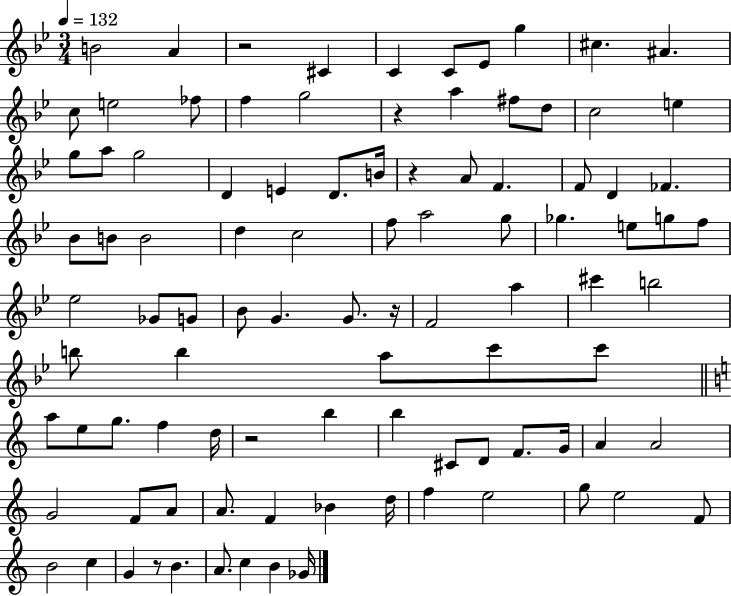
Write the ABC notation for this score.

X:1
T:
M:3/4
L:1/8
Q:1/4=132
K:Bb
=B4 A2 | z4 ^C2 | C2 C E g2 | ^c3 ^A3 |
c =e4 _f | f2 g4 | z2 a2 ^f d | c4 =e2 |
g a g4 | D2 =E2 D3/2 =B/2 | z2 A F3 | F D2 _F3 |
B =B =B4 | d2 c4 | f a4 g | _g3 =e =g f |
e4 _G =G | B G3 G3/2 z/2 | F4 a2 | ^c'2 =b4 |
=b =b2 a c' c' ||
K:C
a e g3/2 f2 d/2 | z4 b2 | b2 ^C D F3/2 G/2 | A2 A4 |
G4 F A | A3/2 F2 _B2 d/2 | f2 e4 | g e4 F |
B4 c2 | G2 z B3 | A3/2 c2 B2 _G/2 |]